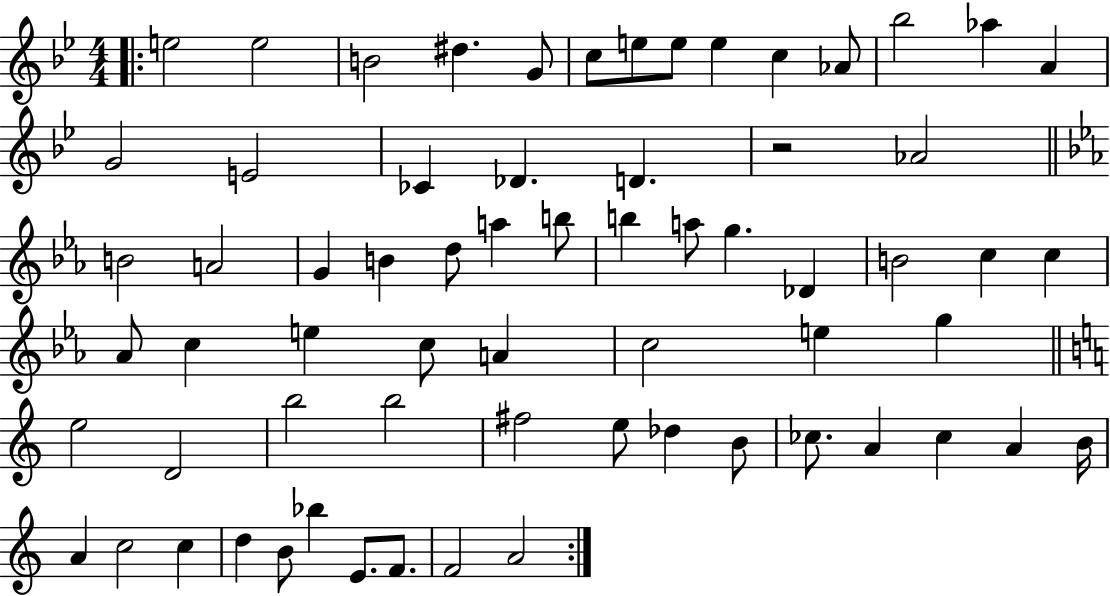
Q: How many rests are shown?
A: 1